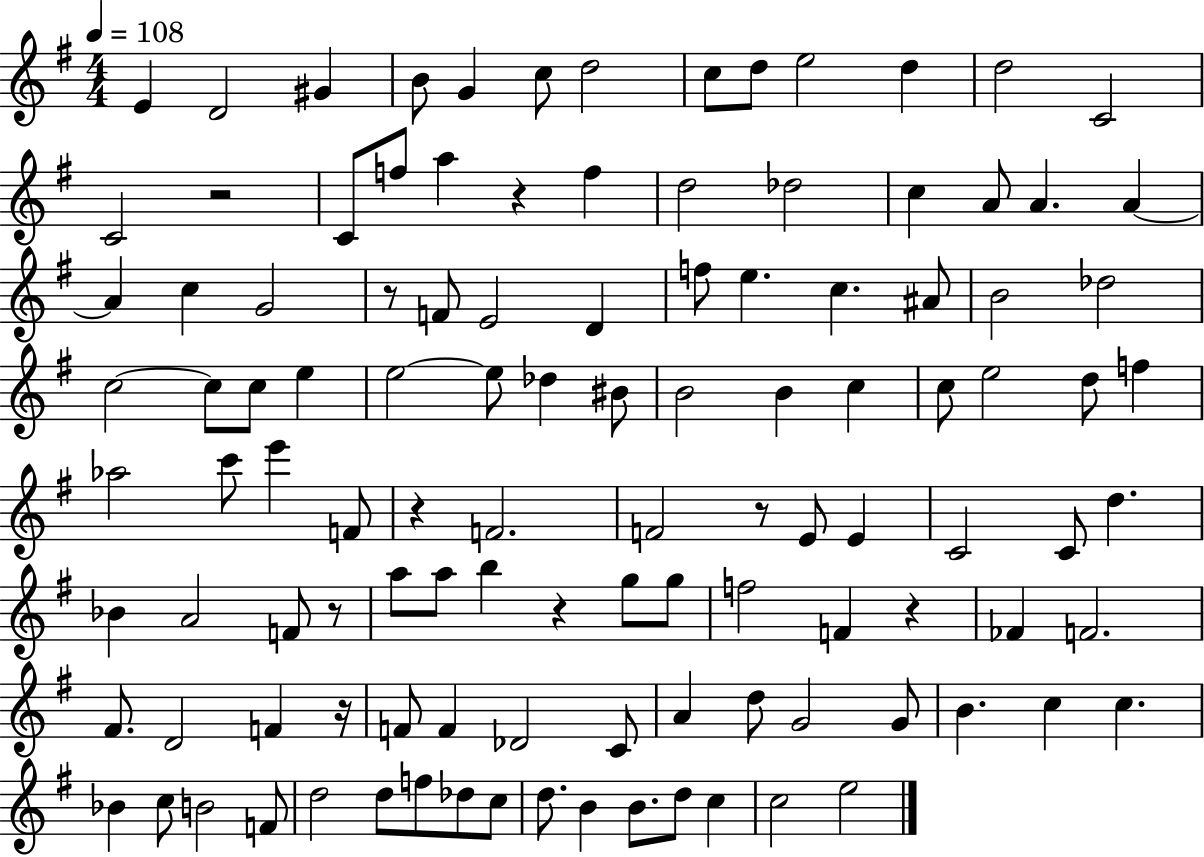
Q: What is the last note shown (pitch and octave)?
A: E5